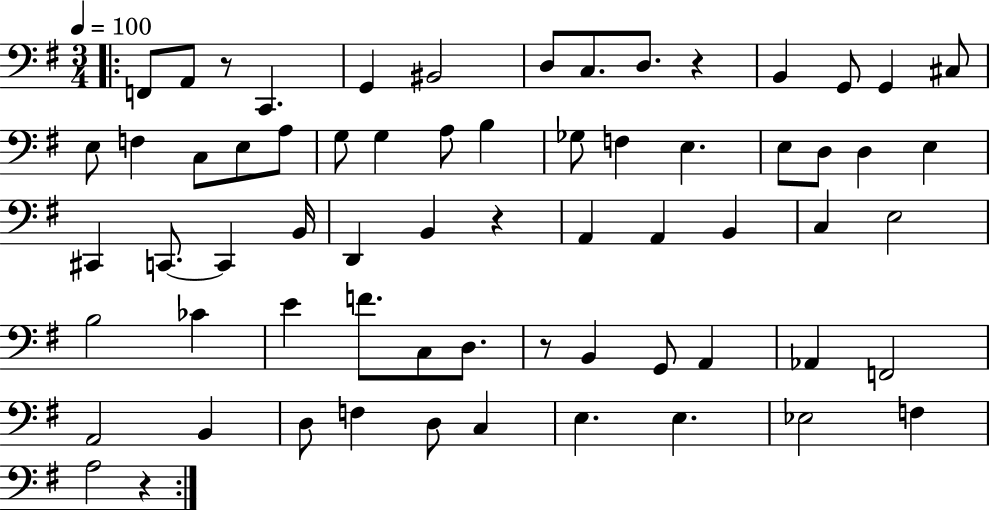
F2/e A2/e R/e C2/q. G2/q B#2/h D3/e C3/e. D3/e. R/q B2/q G2/e G2/q C#3/e E3/e F3/q C3/e E3/e A3/e G3/e G3/q A3/e B3/q Gb3/e F3/q E3/q. E3/e D3/e D3/q E3/q C#2/q C2/e. C2/q B2/s D2/q B2/q R/q A2/q A2/q B2/q C3/q E3/h B3/h Cb4/q E4/q F4/e. C3/e D3/e. R/e B2/q G2/e A2/q Ab2/q F2/h A2/h B2/q D3/e F3/q D3/e C3/q E3/q. E3/q. Eb3/h F3/q A3/h R/q